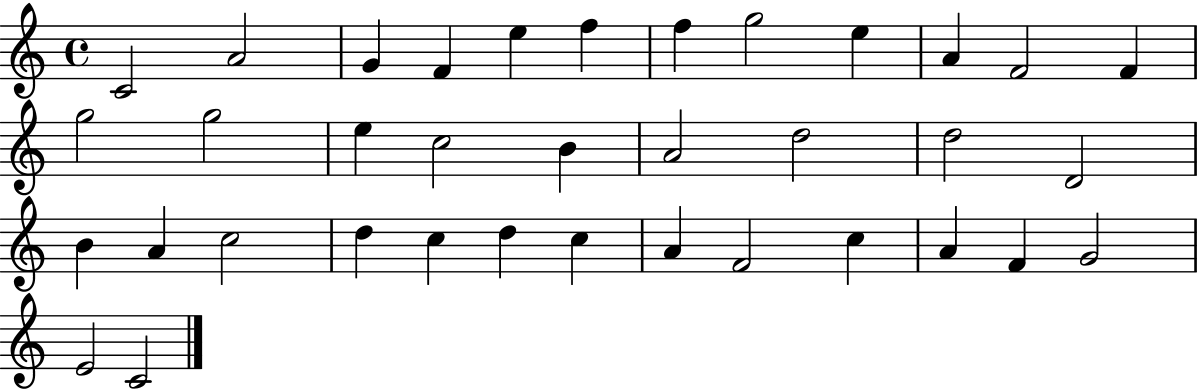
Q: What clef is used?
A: treble